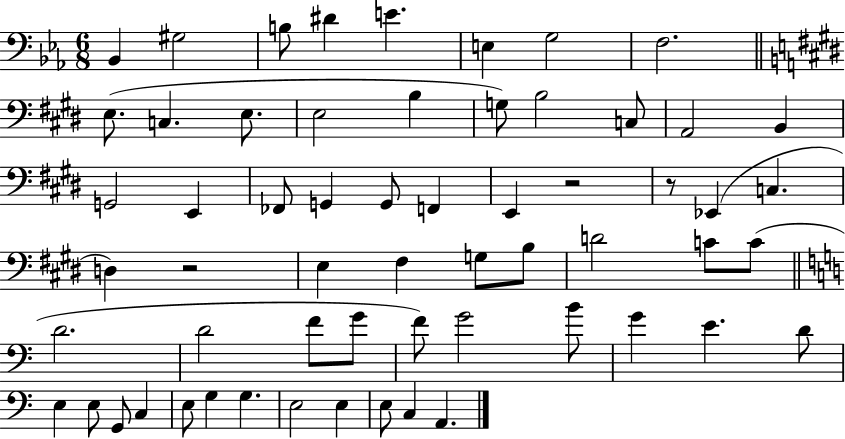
X:1
T:
M:6/8
L:1/8
K:Eb clef=bass
B,,2 ^G,4 | =B, ^D2 =E3 | =E,2 G,4 | F,6 ||
K:E clef=bass
(E,3/2 =C,3 E,3/2 | E,4 B,2 | =G,) B,4 =C, | A,,4 B,,2 |
=G,,4 E,,2 | _F,, =G,,2 =G,, =F,,2 | E,,2 z4 | z (_E,,2 =C,3 |
=D,2) z4 | E,2 F,2 =G, B, | =D4 =C (=C ||
K:C clef=bass
D6 | D4 F G | F) G4 B | G2 E3 D |
E,2 E, G,, C,2 | E, G,2 G,3 | E,4 E,2 | E, C,2 A,,3 |]